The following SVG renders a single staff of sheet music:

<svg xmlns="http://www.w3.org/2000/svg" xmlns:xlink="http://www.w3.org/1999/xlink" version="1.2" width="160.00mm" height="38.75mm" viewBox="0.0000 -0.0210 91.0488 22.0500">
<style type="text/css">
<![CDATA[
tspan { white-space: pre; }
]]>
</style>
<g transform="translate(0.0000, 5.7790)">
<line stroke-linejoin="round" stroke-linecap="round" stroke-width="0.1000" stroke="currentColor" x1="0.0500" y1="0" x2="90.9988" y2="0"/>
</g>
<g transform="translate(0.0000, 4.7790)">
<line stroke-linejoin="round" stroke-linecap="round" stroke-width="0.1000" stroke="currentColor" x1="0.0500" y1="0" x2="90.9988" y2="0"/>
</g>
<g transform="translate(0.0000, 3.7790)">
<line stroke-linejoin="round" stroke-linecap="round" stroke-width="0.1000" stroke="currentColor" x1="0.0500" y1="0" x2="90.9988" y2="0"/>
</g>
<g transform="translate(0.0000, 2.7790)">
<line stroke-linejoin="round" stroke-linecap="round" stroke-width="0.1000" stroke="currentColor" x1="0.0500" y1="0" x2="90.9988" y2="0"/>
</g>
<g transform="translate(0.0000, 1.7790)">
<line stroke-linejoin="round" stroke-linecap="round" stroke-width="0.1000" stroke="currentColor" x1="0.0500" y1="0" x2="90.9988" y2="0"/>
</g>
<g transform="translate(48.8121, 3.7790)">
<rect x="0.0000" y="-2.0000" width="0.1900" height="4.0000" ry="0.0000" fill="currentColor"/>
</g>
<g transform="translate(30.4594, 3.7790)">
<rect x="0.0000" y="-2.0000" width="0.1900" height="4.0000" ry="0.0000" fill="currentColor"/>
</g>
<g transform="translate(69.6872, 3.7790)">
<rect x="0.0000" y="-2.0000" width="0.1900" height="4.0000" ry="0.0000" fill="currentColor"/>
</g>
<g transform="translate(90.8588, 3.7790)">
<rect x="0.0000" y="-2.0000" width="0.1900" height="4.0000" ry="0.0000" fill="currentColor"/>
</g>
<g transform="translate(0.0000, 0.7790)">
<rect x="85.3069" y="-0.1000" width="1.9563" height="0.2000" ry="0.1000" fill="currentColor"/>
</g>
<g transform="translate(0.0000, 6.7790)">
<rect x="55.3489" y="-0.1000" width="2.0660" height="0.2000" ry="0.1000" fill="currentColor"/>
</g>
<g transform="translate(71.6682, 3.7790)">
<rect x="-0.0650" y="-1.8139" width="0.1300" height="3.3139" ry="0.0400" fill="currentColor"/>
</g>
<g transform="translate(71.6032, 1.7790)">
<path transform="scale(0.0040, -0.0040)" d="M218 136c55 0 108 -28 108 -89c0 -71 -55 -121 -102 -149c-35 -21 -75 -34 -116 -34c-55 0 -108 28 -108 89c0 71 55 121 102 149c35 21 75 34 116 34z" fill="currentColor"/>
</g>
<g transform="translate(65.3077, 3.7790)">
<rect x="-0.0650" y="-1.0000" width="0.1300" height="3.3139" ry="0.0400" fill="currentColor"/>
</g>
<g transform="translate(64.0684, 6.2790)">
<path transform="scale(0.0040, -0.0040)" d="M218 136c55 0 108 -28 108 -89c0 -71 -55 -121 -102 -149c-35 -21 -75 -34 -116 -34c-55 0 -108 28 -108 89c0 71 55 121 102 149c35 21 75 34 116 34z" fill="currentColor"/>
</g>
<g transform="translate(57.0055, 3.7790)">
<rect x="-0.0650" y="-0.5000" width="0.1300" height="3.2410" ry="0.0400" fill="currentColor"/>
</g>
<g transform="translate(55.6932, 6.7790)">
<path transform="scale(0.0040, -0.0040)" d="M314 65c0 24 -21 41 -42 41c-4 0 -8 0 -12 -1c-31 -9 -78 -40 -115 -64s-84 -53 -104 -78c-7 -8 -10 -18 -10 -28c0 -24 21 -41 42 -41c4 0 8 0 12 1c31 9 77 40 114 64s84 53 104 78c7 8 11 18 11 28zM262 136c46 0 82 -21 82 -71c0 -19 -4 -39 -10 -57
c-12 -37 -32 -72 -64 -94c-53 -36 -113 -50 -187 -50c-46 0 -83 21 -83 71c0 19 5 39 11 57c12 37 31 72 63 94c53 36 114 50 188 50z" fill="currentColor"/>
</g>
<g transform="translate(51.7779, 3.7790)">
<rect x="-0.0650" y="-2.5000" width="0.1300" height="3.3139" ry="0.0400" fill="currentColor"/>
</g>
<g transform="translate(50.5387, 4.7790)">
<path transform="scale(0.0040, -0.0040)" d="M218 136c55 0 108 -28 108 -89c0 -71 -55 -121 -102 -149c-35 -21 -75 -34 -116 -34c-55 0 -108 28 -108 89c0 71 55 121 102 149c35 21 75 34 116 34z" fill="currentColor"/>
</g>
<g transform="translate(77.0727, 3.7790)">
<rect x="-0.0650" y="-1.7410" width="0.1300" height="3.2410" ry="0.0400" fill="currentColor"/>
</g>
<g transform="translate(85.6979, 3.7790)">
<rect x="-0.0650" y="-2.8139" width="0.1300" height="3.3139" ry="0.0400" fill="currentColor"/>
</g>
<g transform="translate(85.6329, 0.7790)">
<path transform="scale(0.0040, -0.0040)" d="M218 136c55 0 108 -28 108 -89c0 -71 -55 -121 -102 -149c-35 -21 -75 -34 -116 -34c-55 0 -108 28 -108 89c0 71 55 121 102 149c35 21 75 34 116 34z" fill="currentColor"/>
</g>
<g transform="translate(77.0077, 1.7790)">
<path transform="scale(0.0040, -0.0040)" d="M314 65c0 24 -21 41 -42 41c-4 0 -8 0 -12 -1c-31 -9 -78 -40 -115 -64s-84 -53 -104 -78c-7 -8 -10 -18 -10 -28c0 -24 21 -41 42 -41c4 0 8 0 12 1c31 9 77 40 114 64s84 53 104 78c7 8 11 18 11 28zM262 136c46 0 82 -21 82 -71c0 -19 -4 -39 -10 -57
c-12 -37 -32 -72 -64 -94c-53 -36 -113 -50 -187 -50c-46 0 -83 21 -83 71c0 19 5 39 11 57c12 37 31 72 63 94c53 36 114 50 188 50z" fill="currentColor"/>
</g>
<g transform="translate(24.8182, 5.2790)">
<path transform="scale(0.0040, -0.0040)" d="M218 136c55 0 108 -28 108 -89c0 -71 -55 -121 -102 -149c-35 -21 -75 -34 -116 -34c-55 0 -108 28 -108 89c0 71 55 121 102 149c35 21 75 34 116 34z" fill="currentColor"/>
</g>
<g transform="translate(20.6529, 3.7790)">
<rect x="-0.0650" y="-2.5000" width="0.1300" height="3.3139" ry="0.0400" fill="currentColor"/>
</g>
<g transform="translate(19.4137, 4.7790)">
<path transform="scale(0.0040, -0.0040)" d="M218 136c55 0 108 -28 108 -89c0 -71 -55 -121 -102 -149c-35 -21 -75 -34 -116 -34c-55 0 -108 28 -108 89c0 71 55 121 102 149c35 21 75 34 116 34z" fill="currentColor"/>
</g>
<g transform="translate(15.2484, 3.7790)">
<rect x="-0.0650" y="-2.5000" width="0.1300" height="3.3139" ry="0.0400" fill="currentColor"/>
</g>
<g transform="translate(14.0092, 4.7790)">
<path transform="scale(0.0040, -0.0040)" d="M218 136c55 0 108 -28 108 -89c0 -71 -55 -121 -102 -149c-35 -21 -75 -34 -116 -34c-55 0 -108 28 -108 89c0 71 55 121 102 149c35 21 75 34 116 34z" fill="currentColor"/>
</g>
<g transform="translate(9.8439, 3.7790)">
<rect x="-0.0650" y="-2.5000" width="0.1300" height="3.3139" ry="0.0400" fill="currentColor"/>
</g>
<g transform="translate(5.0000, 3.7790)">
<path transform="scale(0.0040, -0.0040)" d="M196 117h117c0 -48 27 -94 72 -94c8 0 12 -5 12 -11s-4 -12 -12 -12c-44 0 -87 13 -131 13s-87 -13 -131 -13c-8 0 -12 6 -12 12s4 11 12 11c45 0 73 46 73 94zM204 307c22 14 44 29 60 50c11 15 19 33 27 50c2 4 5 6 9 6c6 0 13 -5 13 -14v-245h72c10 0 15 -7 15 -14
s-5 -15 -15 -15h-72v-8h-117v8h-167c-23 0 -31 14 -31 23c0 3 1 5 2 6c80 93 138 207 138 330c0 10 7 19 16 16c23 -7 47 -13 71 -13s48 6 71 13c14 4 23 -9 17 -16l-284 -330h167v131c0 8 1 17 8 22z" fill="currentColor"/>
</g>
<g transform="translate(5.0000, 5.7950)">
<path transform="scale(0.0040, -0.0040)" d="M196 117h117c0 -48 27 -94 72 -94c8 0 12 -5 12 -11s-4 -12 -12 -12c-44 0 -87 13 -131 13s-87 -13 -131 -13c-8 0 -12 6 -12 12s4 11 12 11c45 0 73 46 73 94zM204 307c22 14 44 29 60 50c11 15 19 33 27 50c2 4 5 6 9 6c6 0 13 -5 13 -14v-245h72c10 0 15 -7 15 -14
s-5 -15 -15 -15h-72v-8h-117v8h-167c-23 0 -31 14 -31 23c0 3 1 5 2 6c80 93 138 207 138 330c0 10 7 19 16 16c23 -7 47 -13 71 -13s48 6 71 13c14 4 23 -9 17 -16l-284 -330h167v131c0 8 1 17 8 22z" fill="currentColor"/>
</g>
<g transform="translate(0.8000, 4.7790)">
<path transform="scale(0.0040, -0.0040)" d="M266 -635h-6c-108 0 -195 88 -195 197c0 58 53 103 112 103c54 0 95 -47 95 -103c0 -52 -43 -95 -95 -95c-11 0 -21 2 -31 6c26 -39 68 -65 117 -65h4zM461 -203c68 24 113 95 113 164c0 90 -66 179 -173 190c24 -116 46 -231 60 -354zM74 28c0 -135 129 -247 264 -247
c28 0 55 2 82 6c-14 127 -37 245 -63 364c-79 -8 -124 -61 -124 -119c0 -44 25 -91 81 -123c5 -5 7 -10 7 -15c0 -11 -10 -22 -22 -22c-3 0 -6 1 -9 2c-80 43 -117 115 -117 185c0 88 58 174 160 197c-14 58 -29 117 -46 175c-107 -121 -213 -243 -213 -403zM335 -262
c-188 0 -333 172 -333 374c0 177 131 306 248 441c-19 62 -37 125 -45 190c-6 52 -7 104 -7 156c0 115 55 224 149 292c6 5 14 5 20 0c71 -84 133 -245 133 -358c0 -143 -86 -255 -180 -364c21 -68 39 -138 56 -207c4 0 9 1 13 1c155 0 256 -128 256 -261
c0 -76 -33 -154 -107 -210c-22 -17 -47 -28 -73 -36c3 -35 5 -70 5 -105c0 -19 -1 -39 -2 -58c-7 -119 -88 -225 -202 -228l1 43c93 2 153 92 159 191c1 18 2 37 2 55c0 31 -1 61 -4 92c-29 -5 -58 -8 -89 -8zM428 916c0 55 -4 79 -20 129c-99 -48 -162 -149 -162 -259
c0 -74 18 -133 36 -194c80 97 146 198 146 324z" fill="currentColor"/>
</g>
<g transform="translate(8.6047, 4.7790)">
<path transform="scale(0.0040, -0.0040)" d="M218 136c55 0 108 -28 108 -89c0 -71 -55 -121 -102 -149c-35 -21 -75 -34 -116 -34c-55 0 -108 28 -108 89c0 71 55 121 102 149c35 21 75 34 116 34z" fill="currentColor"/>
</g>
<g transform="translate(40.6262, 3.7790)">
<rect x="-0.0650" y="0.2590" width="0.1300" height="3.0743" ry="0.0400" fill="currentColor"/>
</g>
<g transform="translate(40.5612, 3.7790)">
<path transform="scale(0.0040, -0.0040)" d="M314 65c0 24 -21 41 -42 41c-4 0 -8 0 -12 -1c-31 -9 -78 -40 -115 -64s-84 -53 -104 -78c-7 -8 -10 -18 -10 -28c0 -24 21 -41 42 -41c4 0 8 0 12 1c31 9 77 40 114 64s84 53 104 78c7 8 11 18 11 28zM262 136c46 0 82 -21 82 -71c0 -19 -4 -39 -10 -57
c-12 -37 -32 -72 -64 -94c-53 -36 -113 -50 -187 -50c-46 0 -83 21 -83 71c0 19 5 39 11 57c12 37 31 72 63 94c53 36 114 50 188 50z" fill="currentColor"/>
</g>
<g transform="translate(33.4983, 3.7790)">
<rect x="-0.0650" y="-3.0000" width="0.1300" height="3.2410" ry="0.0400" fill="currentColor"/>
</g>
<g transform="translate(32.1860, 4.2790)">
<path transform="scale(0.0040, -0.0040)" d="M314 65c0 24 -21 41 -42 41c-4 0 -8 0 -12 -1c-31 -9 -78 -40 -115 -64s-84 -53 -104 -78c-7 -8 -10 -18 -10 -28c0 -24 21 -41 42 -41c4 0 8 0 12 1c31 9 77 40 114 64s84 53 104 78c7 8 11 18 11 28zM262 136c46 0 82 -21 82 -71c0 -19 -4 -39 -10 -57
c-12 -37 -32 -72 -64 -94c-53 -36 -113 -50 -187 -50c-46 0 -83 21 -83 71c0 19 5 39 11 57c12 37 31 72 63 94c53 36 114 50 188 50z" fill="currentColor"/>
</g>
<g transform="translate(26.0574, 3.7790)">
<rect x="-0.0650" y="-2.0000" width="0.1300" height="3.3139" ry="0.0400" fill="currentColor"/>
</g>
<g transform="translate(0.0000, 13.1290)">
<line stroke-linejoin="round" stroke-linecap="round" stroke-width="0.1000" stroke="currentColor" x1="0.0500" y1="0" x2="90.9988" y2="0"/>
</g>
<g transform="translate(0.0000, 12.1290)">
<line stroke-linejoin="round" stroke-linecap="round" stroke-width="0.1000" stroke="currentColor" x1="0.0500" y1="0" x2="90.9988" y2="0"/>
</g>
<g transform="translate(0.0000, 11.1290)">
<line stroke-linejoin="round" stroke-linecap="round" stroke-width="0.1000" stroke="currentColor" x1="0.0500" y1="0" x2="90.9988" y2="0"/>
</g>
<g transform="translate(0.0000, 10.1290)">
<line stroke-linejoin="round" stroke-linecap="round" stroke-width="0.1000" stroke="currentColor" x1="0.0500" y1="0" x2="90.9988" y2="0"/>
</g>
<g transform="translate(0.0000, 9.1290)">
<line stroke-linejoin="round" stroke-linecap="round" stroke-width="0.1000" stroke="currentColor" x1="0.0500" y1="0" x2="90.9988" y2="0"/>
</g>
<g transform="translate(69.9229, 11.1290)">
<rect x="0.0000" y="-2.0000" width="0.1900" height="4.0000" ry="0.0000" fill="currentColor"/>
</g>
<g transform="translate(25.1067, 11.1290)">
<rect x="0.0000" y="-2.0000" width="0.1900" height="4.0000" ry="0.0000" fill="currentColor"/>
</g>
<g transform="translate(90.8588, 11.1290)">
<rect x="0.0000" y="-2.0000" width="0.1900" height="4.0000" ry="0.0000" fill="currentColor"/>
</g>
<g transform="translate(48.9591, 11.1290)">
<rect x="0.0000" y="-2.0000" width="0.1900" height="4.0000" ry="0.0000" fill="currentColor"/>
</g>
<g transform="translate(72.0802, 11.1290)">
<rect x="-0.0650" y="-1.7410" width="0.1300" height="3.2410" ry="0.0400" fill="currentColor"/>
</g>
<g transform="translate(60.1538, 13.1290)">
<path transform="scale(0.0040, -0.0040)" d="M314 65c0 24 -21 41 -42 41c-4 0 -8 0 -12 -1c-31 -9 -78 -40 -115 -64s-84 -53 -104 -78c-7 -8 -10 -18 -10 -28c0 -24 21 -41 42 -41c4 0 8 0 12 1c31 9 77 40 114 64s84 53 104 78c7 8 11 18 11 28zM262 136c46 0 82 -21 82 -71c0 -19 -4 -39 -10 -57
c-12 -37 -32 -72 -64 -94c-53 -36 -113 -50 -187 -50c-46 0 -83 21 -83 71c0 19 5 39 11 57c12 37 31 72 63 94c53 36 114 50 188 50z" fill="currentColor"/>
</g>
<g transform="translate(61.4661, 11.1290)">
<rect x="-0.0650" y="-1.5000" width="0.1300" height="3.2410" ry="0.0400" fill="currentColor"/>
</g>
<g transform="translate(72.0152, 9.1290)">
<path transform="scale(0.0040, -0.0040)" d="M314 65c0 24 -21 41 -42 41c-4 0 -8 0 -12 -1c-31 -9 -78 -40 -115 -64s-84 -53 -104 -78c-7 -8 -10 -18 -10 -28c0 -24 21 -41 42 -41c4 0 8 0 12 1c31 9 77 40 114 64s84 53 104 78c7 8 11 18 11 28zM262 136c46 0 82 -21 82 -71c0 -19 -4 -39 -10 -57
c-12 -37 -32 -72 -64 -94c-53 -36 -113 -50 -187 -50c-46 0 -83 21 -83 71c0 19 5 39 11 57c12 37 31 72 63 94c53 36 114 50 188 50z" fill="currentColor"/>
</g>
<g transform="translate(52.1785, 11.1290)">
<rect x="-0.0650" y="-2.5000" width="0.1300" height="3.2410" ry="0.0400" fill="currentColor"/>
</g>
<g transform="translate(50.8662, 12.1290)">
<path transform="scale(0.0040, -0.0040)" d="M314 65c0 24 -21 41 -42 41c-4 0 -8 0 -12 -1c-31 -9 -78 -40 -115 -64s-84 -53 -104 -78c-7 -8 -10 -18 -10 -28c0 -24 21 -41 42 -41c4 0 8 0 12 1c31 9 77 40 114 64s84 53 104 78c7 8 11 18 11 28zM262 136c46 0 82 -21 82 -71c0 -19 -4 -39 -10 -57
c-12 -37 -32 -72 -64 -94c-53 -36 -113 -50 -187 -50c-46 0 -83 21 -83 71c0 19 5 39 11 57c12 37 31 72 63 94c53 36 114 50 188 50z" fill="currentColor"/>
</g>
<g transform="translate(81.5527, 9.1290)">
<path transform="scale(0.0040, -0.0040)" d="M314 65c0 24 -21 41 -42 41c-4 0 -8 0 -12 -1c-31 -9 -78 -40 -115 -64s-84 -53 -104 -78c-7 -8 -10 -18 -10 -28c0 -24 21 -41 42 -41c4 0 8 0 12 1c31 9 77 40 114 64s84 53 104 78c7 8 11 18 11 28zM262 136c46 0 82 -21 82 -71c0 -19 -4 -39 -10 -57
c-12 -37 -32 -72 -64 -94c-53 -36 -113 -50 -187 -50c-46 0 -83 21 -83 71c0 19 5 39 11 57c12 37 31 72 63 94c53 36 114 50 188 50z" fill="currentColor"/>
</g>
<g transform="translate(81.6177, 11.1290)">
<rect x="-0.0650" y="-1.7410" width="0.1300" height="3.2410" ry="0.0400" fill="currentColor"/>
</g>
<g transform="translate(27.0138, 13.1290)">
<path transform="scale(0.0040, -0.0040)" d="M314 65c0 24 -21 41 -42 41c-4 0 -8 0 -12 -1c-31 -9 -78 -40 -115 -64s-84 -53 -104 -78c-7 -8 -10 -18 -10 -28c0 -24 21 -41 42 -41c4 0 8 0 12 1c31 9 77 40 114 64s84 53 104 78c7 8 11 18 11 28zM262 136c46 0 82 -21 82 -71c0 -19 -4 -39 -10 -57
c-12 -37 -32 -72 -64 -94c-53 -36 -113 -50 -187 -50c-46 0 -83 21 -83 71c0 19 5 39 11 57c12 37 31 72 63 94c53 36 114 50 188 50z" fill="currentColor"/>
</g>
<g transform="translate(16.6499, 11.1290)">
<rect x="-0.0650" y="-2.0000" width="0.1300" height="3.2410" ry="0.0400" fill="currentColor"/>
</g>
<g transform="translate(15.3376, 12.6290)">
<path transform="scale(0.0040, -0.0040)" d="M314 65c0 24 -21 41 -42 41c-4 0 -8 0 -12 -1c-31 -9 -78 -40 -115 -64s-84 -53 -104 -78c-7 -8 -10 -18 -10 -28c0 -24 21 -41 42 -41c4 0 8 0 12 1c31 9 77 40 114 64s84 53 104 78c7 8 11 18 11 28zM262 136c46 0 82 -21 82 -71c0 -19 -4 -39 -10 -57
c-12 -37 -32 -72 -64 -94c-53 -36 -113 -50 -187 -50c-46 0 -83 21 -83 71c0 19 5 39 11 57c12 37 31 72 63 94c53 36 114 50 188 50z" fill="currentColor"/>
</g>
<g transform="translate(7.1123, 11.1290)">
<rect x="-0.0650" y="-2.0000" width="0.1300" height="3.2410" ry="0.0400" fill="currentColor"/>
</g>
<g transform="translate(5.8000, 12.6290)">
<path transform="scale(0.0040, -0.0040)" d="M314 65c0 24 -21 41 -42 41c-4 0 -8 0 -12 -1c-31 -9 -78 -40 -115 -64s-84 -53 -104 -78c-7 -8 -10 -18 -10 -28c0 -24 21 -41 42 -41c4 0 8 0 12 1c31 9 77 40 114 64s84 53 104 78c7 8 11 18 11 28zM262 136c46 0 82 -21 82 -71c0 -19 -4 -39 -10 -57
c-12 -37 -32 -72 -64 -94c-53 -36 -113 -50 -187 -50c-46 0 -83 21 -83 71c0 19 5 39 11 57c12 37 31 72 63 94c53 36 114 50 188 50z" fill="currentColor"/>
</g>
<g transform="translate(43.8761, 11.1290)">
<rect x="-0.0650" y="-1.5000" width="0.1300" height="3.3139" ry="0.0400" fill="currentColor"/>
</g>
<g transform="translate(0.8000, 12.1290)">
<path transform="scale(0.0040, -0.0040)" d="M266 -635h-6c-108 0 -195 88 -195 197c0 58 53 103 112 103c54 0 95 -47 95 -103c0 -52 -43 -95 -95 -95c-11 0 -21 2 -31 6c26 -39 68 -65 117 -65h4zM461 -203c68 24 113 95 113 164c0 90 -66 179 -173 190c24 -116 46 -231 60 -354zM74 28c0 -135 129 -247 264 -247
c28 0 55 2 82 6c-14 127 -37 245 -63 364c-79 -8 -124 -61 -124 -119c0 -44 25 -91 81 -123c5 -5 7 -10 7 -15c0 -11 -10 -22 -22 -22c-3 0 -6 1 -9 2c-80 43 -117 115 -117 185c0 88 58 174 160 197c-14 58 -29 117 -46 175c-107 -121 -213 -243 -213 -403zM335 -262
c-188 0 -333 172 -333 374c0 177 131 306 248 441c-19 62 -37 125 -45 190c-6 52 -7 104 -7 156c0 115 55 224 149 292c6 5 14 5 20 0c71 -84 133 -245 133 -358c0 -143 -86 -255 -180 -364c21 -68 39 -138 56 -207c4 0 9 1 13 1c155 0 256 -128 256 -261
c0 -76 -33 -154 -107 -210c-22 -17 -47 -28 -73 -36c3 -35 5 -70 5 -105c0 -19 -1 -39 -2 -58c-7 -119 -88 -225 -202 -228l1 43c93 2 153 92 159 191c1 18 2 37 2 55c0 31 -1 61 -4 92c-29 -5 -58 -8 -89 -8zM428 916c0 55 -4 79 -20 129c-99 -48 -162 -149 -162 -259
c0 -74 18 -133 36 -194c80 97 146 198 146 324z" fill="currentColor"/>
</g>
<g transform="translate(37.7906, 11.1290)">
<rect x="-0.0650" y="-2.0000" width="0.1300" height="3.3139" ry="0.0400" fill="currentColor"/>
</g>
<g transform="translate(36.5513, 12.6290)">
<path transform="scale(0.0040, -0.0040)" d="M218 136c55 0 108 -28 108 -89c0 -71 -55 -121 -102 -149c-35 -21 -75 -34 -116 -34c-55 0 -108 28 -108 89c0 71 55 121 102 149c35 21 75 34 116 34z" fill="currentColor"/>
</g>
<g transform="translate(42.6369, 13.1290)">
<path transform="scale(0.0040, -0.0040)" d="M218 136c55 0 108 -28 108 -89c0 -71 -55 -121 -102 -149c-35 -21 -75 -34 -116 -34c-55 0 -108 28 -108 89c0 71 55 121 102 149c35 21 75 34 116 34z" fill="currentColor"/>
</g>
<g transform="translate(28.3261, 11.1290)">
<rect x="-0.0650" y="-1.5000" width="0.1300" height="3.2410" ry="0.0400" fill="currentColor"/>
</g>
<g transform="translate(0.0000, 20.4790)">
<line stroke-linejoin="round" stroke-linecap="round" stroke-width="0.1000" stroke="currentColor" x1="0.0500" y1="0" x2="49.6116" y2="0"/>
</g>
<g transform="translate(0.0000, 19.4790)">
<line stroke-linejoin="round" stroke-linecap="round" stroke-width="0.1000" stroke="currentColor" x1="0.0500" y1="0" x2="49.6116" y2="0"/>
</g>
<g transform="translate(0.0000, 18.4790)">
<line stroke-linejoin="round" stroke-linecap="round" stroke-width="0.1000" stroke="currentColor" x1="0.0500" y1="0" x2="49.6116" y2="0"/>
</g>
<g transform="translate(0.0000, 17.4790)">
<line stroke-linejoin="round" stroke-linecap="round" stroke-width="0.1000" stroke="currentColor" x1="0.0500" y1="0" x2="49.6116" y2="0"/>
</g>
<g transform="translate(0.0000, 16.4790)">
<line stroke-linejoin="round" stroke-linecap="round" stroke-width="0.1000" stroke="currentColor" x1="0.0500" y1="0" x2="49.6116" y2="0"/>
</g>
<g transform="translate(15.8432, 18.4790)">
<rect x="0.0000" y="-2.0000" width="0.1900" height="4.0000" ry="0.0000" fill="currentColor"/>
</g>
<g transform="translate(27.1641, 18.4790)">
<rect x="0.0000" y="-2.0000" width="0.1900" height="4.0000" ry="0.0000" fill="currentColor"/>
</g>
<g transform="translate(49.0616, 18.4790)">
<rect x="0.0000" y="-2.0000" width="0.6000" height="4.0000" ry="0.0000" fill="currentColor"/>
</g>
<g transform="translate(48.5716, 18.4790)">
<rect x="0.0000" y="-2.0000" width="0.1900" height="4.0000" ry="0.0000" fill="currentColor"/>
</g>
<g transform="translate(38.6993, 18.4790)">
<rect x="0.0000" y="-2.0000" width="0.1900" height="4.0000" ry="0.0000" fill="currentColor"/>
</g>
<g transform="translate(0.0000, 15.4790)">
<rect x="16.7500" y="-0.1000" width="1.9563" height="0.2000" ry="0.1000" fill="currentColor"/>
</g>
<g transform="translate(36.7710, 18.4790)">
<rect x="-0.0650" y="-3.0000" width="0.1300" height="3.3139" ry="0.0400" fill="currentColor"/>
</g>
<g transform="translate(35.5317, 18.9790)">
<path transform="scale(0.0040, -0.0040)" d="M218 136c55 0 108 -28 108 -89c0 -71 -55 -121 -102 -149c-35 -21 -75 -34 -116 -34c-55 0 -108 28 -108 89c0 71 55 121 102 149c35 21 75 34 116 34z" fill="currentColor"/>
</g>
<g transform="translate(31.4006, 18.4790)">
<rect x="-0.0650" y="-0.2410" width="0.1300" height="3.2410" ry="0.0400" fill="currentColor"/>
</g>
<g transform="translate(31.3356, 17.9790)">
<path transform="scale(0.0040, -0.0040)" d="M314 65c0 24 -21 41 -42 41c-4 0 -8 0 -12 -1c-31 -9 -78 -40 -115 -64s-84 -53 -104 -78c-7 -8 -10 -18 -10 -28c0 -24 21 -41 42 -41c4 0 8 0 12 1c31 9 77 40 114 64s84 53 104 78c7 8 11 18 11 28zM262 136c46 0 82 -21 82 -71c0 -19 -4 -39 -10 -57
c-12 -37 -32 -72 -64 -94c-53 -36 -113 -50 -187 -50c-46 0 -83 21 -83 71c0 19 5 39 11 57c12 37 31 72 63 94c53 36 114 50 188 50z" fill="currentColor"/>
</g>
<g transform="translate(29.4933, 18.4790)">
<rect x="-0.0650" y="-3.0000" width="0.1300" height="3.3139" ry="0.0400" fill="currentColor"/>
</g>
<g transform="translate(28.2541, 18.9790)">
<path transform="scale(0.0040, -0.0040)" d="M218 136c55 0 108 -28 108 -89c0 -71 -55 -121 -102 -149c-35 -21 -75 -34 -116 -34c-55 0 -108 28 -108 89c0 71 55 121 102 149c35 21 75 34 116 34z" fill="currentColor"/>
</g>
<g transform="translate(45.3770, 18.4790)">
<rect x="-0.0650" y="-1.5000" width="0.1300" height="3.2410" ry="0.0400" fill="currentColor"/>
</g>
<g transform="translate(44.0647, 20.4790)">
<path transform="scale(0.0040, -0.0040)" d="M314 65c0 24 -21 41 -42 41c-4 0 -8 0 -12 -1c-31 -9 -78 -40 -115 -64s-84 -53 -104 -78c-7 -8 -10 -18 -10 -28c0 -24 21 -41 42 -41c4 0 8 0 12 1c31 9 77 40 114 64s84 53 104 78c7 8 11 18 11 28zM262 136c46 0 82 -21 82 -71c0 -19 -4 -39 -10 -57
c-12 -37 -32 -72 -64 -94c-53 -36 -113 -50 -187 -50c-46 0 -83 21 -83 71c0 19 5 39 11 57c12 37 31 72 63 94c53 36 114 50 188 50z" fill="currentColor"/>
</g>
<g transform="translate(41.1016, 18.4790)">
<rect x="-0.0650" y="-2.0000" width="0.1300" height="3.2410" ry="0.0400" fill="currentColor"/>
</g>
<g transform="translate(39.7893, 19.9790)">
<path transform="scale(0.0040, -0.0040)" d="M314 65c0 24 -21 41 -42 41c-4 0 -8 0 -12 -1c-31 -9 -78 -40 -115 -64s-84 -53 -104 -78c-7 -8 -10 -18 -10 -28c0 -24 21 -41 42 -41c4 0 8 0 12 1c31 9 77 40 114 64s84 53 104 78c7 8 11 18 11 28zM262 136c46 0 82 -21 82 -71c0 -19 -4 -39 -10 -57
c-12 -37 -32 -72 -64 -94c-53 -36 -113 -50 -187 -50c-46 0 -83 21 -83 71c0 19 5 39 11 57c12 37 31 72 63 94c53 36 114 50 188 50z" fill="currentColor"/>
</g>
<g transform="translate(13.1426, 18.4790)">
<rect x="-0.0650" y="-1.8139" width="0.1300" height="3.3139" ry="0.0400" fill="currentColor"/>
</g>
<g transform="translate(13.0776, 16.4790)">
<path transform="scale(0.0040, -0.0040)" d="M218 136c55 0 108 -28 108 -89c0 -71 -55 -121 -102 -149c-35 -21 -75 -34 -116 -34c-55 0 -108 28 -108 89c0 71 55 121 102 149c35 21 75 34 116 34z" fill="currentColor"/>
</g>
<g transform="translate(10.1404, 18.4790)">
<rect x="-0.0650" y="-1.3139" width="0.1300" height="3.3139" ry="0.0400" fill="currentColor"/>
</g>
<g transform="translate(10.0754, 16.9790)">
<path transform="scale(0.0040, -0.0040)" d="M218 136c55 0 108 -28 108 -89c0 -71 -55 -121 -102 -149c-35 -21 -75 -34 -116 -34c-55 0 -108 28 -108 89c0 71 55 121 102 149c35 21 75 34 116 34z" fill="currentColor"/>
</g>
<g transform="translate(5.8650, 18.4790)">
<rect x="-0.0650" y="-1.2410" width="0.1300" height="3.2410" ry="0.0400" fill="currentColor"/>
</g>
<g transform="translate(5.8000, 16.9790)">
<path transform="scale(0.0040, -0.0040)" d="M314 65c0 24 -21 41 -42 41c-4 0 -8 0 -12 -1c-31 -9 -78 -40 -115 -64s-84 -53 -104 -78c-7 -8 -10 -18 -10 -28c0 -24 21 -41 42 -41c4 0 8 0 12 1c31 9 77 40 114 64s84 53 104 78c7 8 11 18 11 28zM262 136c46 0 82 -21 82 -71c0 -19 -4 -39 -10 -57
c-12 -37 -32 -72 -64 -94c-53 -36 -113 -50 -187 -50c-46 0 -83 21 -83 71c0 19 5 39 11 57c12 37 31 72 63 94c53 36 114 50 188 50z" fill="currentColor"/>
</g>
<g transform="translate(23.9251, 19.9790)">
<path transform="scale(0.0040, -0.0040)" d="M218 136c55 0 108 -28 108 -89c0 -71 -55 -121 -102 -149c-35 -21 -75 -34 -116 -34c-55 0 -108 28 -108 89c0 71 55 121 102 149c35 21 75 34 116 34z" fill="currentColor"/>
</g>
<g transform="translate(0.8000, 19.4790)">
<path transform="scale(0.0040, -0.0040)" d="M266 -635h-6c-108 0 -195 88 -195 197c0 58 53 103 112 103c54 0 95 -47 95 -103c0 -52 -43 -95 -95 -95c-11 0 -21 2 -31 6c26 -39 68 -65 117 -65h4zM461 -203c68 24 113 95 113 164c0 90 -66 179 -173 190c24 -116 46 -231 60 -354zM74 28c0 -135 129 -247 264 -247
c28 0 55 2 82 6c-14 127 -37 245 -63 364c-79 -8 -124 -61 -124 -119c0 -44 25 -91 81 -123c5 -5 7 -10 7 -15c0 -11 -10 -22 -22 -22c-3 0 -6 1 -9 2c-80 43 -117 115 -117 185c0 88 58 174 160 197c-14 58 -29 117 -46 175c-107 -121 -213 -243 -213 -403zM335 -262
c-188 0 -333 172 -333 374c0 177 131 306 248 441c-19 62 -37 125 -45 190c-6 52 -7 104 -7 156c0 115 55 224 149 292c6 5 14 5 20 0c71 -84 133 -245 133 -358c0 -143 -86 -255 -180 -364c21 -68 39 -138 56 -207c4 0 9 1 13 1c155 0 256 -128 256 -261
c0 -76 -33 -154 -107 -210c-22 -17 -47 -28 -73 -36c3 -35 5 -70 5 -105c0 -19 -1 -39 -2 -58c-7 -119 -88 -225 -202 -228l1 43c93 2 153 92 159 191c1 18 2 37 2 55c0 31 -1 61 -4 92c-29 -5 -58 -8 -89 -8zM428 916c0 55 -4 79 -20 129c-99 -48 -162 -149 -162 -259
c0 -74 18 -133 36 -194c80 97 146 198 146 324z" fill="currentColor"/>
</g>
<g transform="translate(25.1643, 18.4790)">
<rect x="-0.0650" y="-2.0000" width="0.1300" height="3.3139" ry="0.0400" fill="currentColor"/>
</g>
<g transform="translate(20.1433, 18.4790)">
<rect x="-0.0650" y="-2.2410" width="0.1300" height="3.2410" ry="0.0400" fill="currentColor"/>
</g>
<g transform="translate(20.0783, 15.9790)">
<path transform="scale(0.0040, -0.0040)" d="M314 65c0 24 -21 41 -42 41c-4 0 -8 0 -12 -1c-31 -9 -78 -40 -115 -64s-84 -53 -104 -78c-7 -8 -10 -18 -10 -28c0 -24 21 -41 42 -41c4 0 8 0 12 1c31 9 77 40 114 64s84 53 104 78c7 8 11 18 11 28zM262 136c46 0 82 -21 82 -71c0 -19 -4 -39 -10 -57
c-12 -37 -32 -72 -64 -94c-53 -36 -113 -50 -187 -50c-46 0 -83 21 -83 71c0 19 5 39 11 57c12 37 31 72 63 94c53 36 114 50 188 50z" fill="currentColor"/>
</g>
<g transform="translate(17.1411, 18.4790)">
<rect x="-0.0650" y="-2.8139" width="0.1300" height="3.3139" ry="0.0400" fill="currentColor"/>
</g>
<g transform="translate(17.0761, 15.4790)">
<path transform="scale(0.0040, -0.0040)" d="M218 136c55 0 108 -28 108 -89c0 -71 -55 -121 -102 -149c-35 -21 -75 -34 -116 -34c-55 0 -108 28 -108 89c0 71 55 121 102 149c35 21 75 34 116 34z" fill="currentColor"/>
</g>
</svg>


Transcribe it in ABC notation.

X:1
T:
M:4/4
L:1/8
K:C
G2 G2 G2 F2 | A4 B4 | G2 C4 D2 | f2 f4 a2 |
F4 F4 | E4 F2 E2 | G4 E4 | f4 f4 |
e4 e2 f2 | a2 g4 F2 | A2 c4 A2 | F4 E4 |]